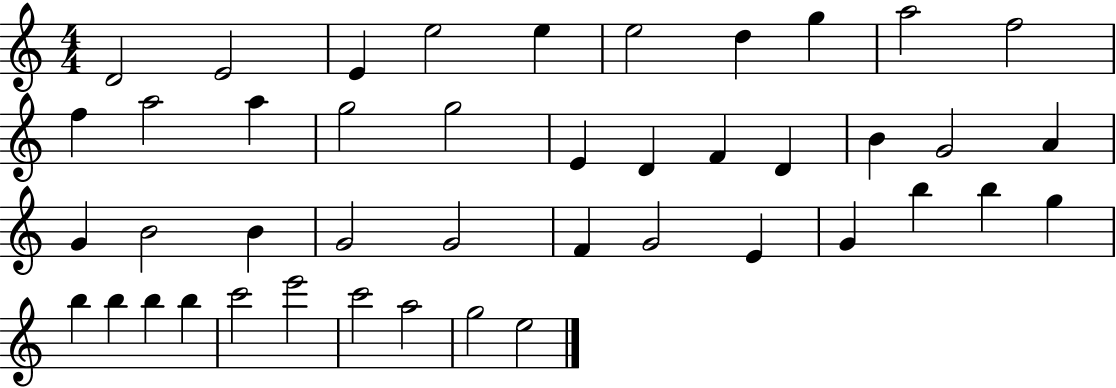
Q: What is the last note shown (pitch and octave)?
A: E5